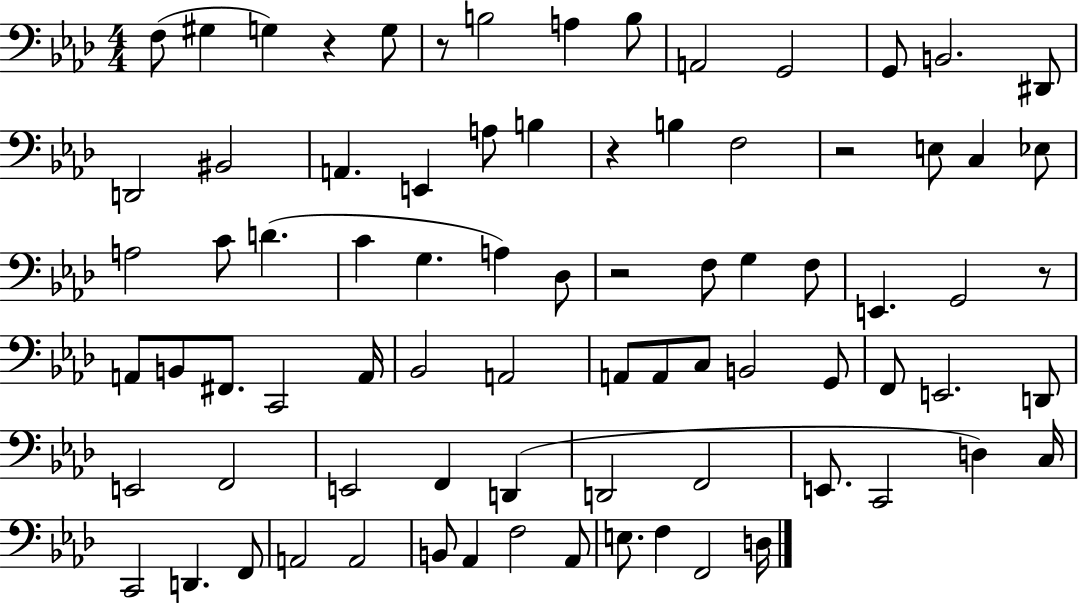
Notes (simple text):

F3/e G#3/q G3/q R/q G3/e R/e B3/h A3/q B3/e A2/h G2/h G2/e B2/h. D#2/e D2/h B#2/h A2/q. E2/q A3/e B3/q R/q B3/q F3/h R/h E3/e C3/q Eb3/e A3/h C4/e D4/q. C4/q G3/q. A3/q Db3/e R/h F3/e G3/q F3/e E2/q. G2/h R/e A2/e B2/e F#2/e. C2/h A2/s Bb2/h A2/h A2/e A2/e C3/e B2/h G2/e F2/e E2/h. D2/e E2/h F2/h E2/h F2/q D2/q D2/h F2/h E2/e. C2/h D3/q C3/s C2/h D2/q. F2/e A2/h A2/h B2/e Ab2/q F3/h Ab2/e E3/e. F3/q F2/h D3/s